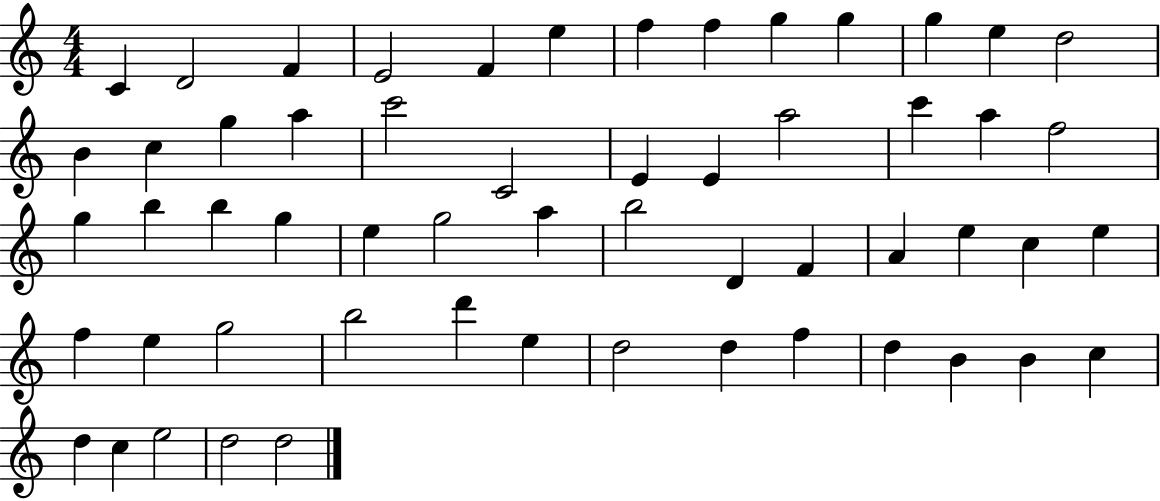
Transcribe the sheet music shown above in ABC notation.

X:1
T:
M:4/4
L:1/8
K:C
C2 D4 F2 | E4 F2 e2 | f2 f2 g2 g2 | g2 e2 d4 |
B2 c2 g2 a2 | c'4 C4 | E2 E2 a4 | c'2 a2 f4 |
g2 b2 b2 g2 | e2 g4 a2 | b4 D2 F2 | A2 e2 c2 e2 |
f2 e2 g4 | b4 d'2 e2 | d4 d2 f2 | d2 B2 B2 c2 |
d2 c2 e4 | d4 d4 |]